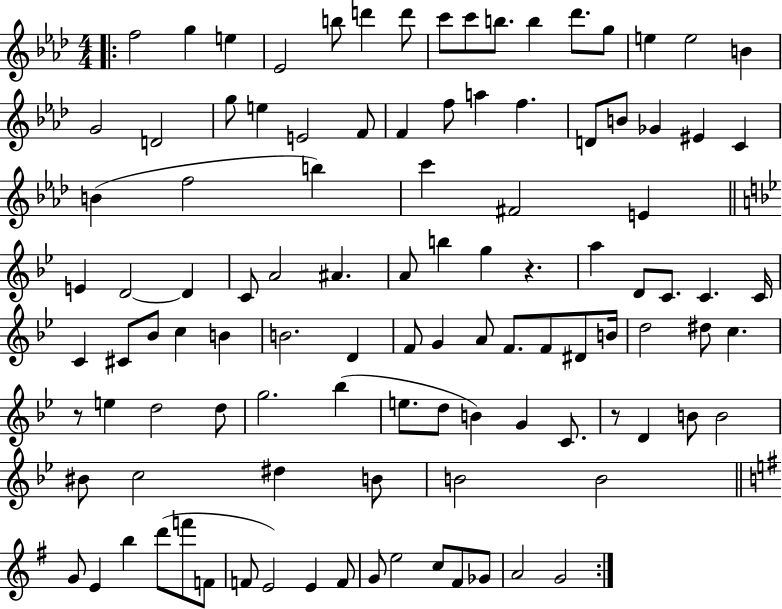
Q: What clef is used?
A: treble